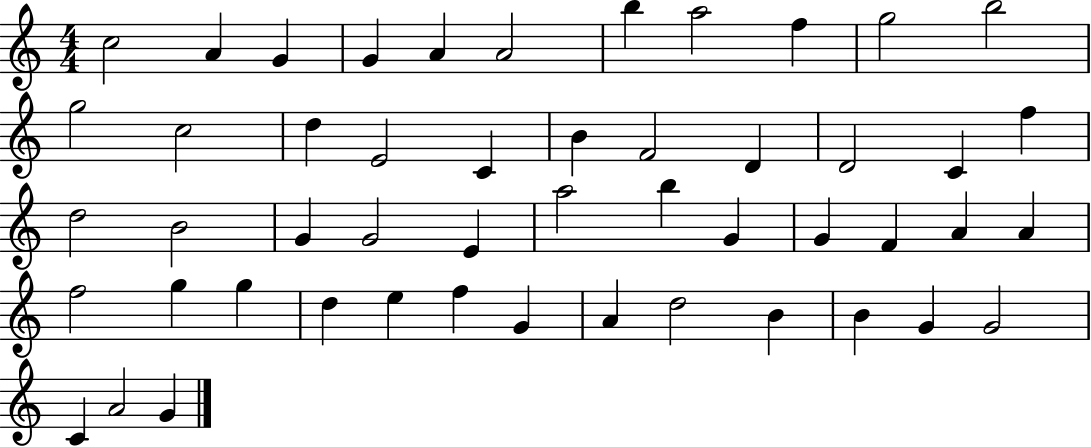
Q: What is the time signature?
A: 4/4